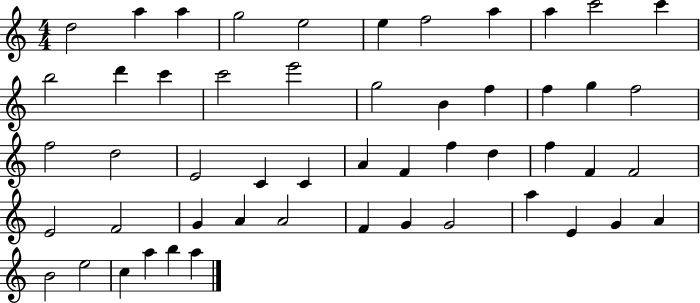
D5/h A5/q A5/q G5/h E5/h E5/q F5/h A5/q A5/q C6/h C6/q B5/h D6/q C6/q C6/h E6/h G5/h B4/q F5/q F5/q G5/q F5/h F5/h D5/h E4/h C4/q C4/q A4/q F4/q F5/q D5/q F5/q F4/q F4/h E4/h F4/h G4/q A4/q A4/h F4/q G4/q G4/h A5/q E4/q G4/q A4/q B4/h E5/h C5/q A5/q B5/q A5/q